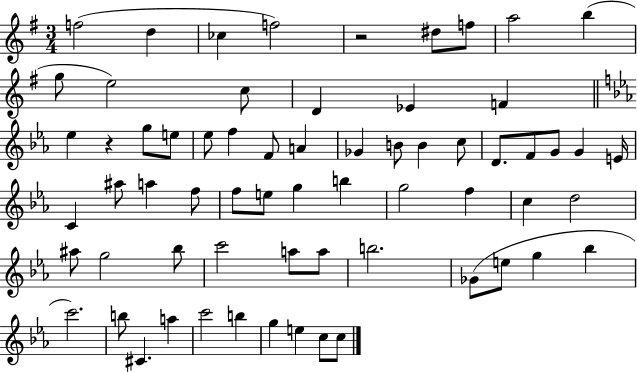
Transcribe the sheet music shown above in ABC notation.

X:1
T:
M:3/4
L:1/8
K:G
(=f4 d2 | _c2 =f4) | z4 ^d =f | a4 (b2 |
g e4) c | D2 _E2 =F2 ||
K:Eb
e2 z2 g =e | e f2 F =A2 | _G2 =B =B2 c | D3/2 F G G2 =E/2 |
C2 ^a =a2 f | f =e g2 =b2 | g4 f2 | c2 d4 |
^a g4 b | c'4 =a =a | =b6 | (_G =e =g2 b2 |
c'6) | =b ^C3 =a2 | c'4 =b2 | g2 =e2 c c |]